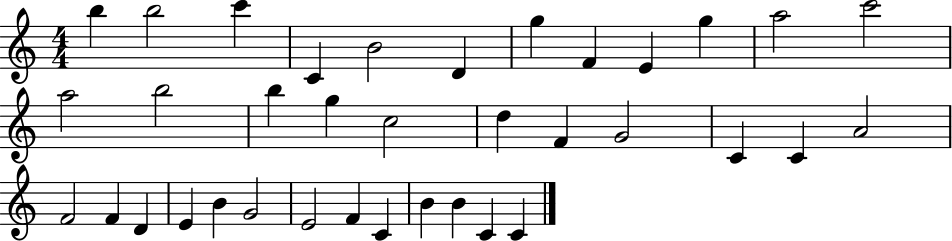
X:1
T:
M:4/4
L:1/8
K:C
b2 b4 c'2 | C2 B4 D2 | g2 F2 E2 g2 | a4 c'4 |
a4 b4 | b2 g2 c4 | d2 F2 G4 | C2 C2 A4 |
F4 F2 D2 | E2 B2 G4 | E4 F2 C2 | B2 B2 C2 C2 |]